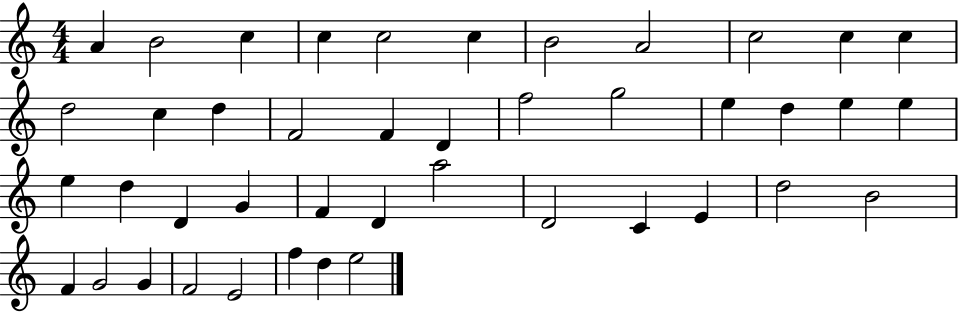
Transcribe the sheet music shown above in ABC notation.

X:1
T:
M:4/4
L:1/8
K:C
A2 B4 c2 | c2 c4 c2 | B4 A4 | c4 c2 c2 |
d4 c2 d2 | F4 F2 D2 | f4 g4 | e2 d2 e2 e2 |
e2 d2 D2 G2 | F2 D2 a4 | D4 C2 E2 | d4 B4 |
F2 G4 G2 | F4 E4 | f2 d2 e4 |]